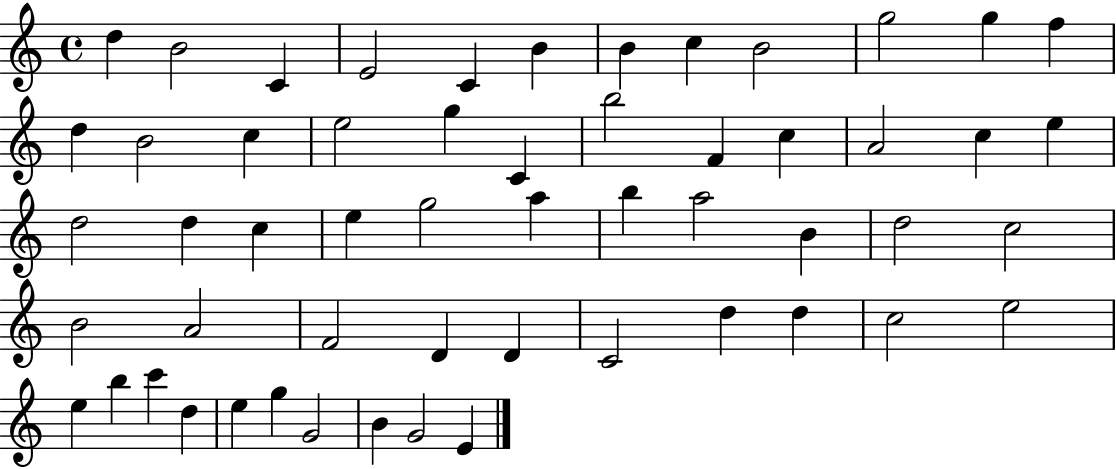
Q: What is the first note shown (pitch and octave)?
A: D5